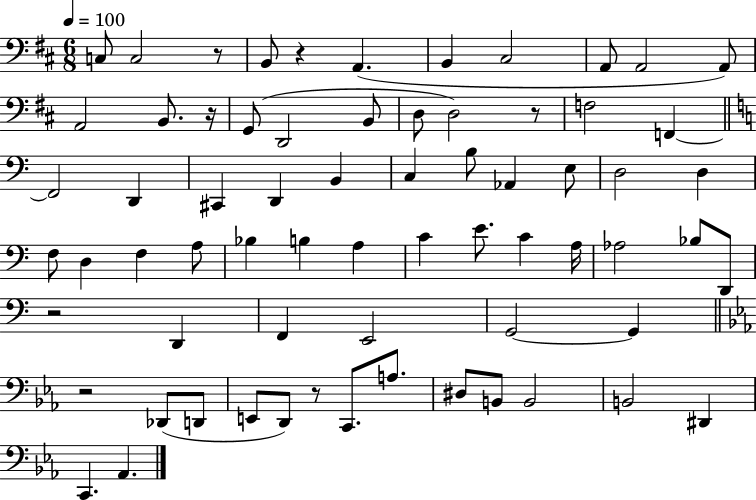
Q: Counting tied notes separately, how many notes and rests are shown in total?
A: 68